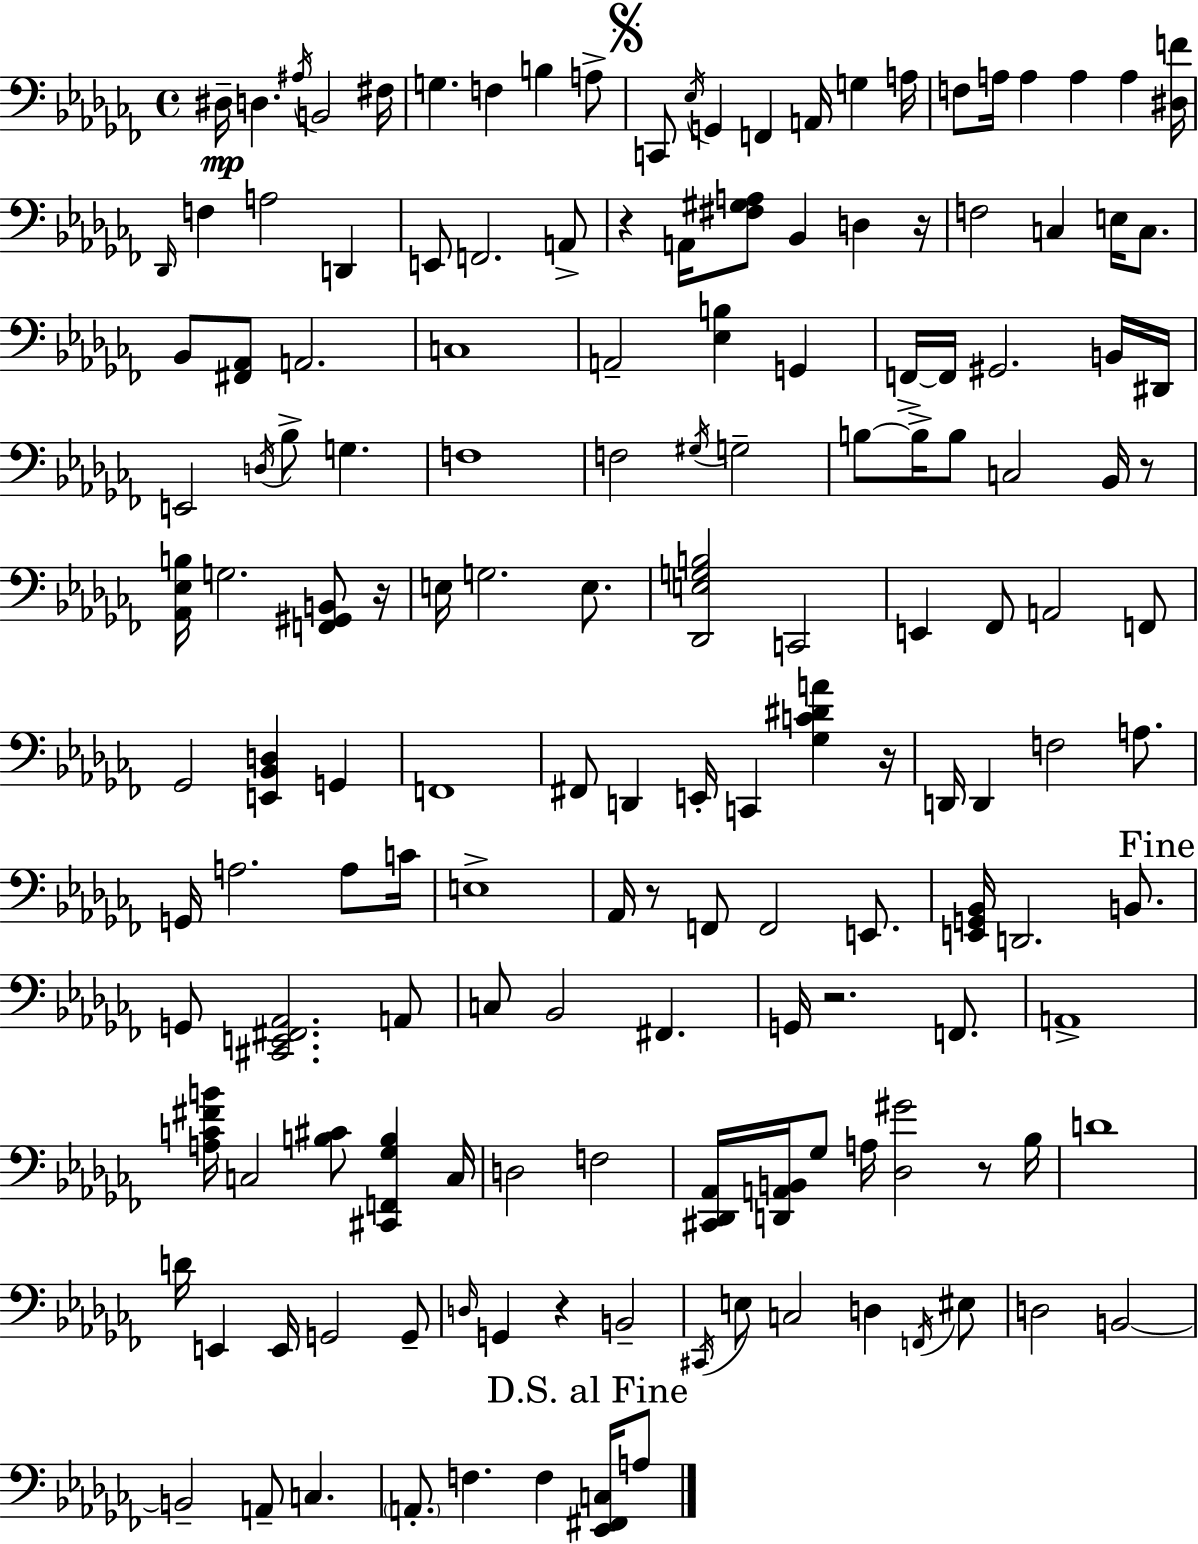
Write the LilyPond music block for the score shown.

{
  \clef bass
  \time 4/4
  \defaultTimeSignature
  \key aes \minor
  dis16--\mp d4. \acciaccatura { ais16 } b,2 fis16 | g4. f4 b4 a8-> | \mark \markup { \musicglyph "scripts.segno" } c,8 \acciaccatura { ees16 } g,4 f,4 a,16 g4 a16 | f8 a16 a4 a4 a4 <dis f'>16 | \break \grace { des,16 } f4 a2 d,4 | e,8 f,2. a,8-> | r4 a,16 <fis gis a>8 bes,4 d4 r16 | f2 c4 e16 c8. | \break bes,8 <fis, aes,>8 a,2. | c1 | a,2-- <ees b>4 g,4 | f,16->~ f,16 gis,2. b,16 dis,16 | \break e,2 \acciaccatura { d16 } bes8-> g4. | f1 | f2 \acciaccatura { gis16 } g2-- | b8~ b16-> b8 c2 bes,16 r8 | \break <aes, ees b>16 g2. <f, gis, b,>8 r16 | e16 g2. e8. | <des, e g b>2 c,2 | e,4 fes,8 a,2 f,8 | \break ges,2 <e, bes, d>4 g,4 | f,1 | fis,8 d,4 e,16-. c,4 <ges c' dis' a'>4 r16 | d,16 d,4 f2 a8. | \break g,16 a2. a8 c'16 | e1-> | aes,16 r8 f,8 f,2 e,8. | <e, g, bes,>16 d,2. b,8. | \break \once \override Score.RehearsalMark.break-visibility = #begin-of-line-invisible \once \override Score.RehearsalMark.self-alignment-X = #RIGHT \mark "Fine" g,8 <cis, e, fis, aes,>2. a,8 | c8 bes,2 fis,4. | g,16 r2. f,8. | a,1-> | \break <a c' fis' b'>16 c2 <b cis'>8 <cis, f, ges b>4 c16 | d2 f2 | <cis, des, aes,>16 <d, a, b,>16 ges8 a16 <des gis'>2 r8 bes16 | d'1 | \break d'16 e,4 e,16 g,2 g,8-- | \grace { d16 } g,4 r4 b,2-- | \acciaccatura { cis,16 } e8 c2 d4 \acciaccatura { f,16 } eis8 | d2 b,2~ | \break b,2-- a,8-- c4. | \parenthesize a,8.-. f4. f4 <ees, fis, c>16 a8 | \once \override Score.RehearsalMark.break-visibility = #begin-of-line-invisible \once \override Score.RehearsalMark.self-alignment-X = #RIGHT \mark "D.S. al Fine" \bar "|."
}